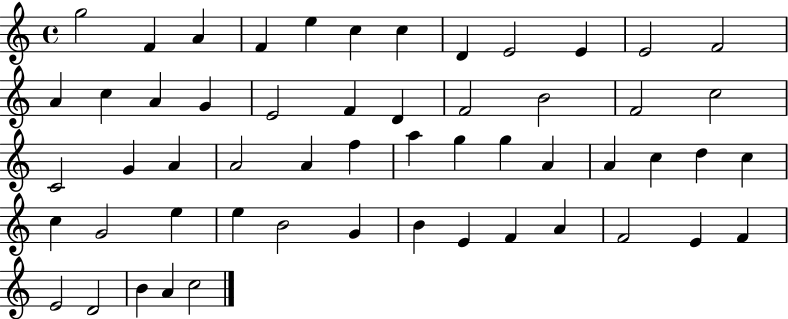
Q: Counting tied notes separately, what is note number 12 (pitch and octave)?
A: F4